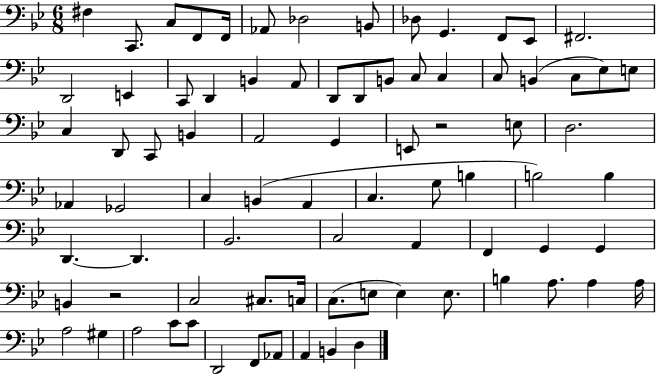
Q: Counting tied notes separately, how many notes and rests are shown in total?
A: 81